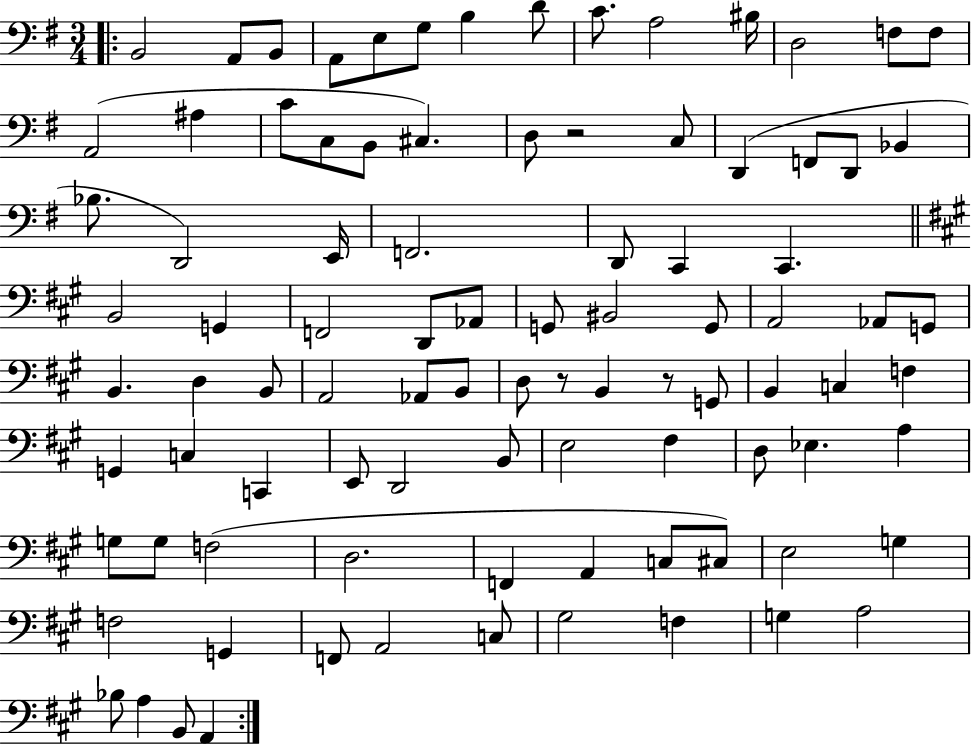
{
  \clef bass
  \numericTimeSignature
  \time 3/4
  \key g \major
  \repeat volta 2 { \bar ".|:" b,2 a,8 b,8 | a,8 e8 g8 b4 d'8 | c'8. a2 bis16 | d2 f8 f8 | \break a,2( ais4 | c'8 c8 b,8 cis4.) | d8 r2 c8 | d,4( f,8 d,8 bes,4 | \break bes8. d,2) e,16 | f,2. | d,8 c,4 c,4. | \bar "||" \break \key a \major b,2 g,4 | f,2 d,8 aes,8 | g,8 bis,2 g,8 | a,2 aes,8 g,8 | \break b,4. d4 b,8 | a,2 aes,8 b,8 | d8 r8 b,4 r8 g,8 | b,4 c4 f4 | \break g,4 c4 c,4 | e,8 d,2 b,8 | e2 fis4 | d8 ees4. a4 | \break g8 g8 f2( | d2. | f,4 a,4 c8 cis8) | e2 g4 | \break f2 g,4 | f,8 a,2 c8 | gis2 f4 | g4 a2 | \break bes8 a4 b,8 a,4 | }
}